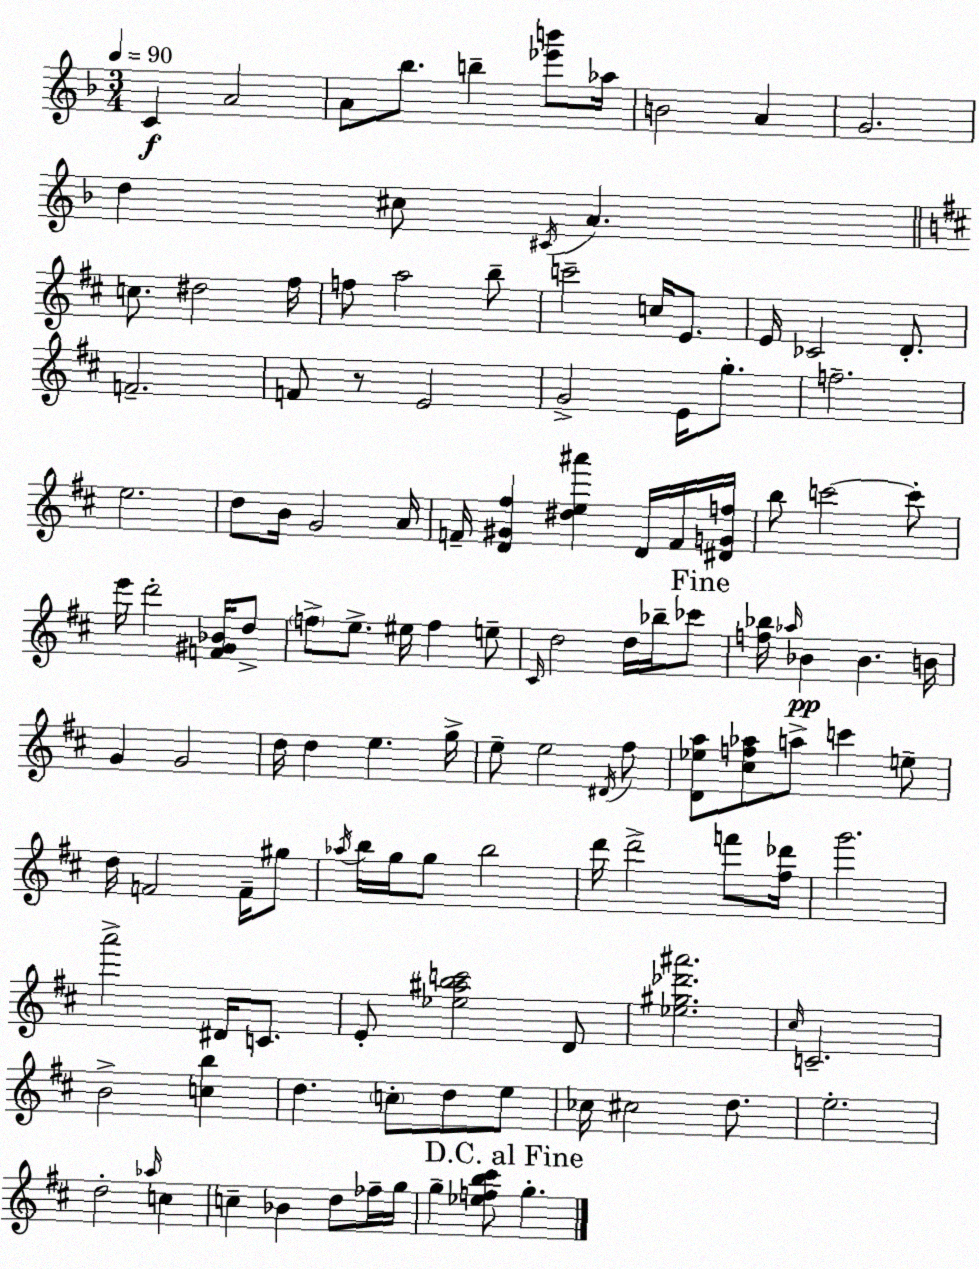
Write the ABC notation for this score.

X:1
T:
M:3/4
L:1/8
Q:1/4=90
K:F
!f!C2 A4 | A b3/2 !tenuto!=b2 [_e'=b'] _a/2 | =B4 A2 | G6 |
d2 ^c {/^C/2} A3 ||
K:D
=c3/2 ^d4 f/2 | =f a4 !tenuto!b | !tenuto!=c'4 =c/2 E3/2 | E/2 _C4 .D3/2 |
!tenuto!=F6 | =F z E4 | !accent!G4 E/2 .g3/2 | !tenuto!=f6 |
e6 | d B/2 G4 A/2 | !tenuto!=F/2 [D^G^f]2 [^de^a']2 =D/2 =F/2 [^D=G=f]/2 | b =c'4- .=c' |
e'/2 .d'4 [=F^G_B]/2 !accent!d | !accent!=f !accent!e3/2 ^e/2 =f2 !tenuto!=e | {C/2} d4 d/2 !tenuto!_b/2 _c' "^Fine"| [=f_b]/2 {_a/2} !pp!_B2 _B3 =B/2 |
G2 G4 | d/2 d2 e3 !accent!g/2 | !tenuto!e e4 {/^D/2} f | [D_ea] [c=f_a] !accent!=a =c'2 !tenuto!=e |
d/2 =F4 !tenuto!=F/2 ^g | {/_a/2} b/2 g/2 g b4 | d'/2 !accent!d'4 =f' [^f_d']/2 | g'6 |
!accent!a'4 ^D/2 =C3/2 | .E [_e^ab=c']4 D | [_e^g_d'^a']6 | {c/2} !tenuto!=C6 |
!accent!B4 [=cb]2 | d3 .=c d e | _c/2 ^c4 d3/2 | .e6 |
.d4 {_a/2} =c2 | !tenuto!=c2 _B2 d !tenuto!_f/2 g/2 | !tenuto!g2 [_e=fbc'] .g3 "^D.C. al Fine"|]